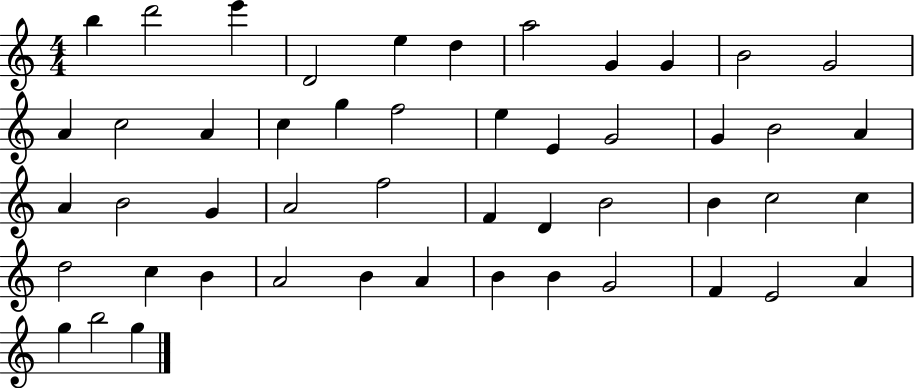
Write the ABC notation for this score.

X:1
T:
M:4/4
L:1/8
K:C
b2 d'4 e'2 | D4 e2 d2 | a4 G2 G2 | B4 G4 |
A2 c4 A2 | c2 g2 f4 | e2 E2 G4 | G2 B4 A2 |
A2 B4 G2 | A4 f4 | F2 D2 B4 | B2 c4 c2 |
d4 c2 B2 | A4 B2 A2 | B2 B2 G4 | F2 E4 A2 |
g2 b4 g2 |]